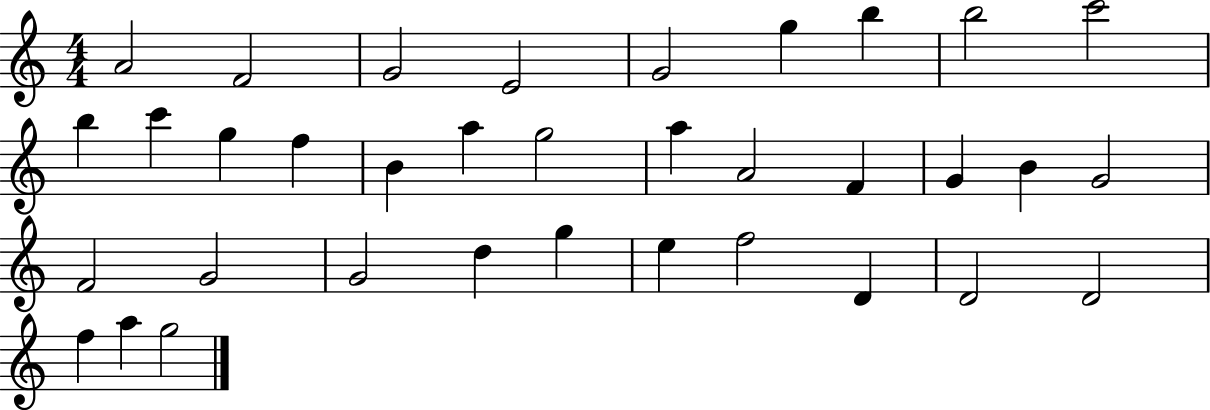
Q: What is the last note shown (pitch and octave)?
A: G5